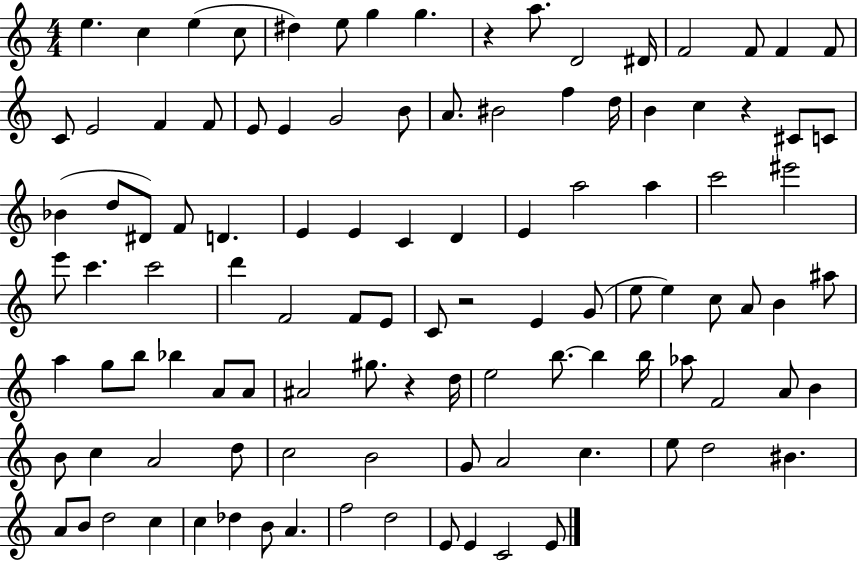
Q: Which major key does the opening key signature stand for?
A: C major